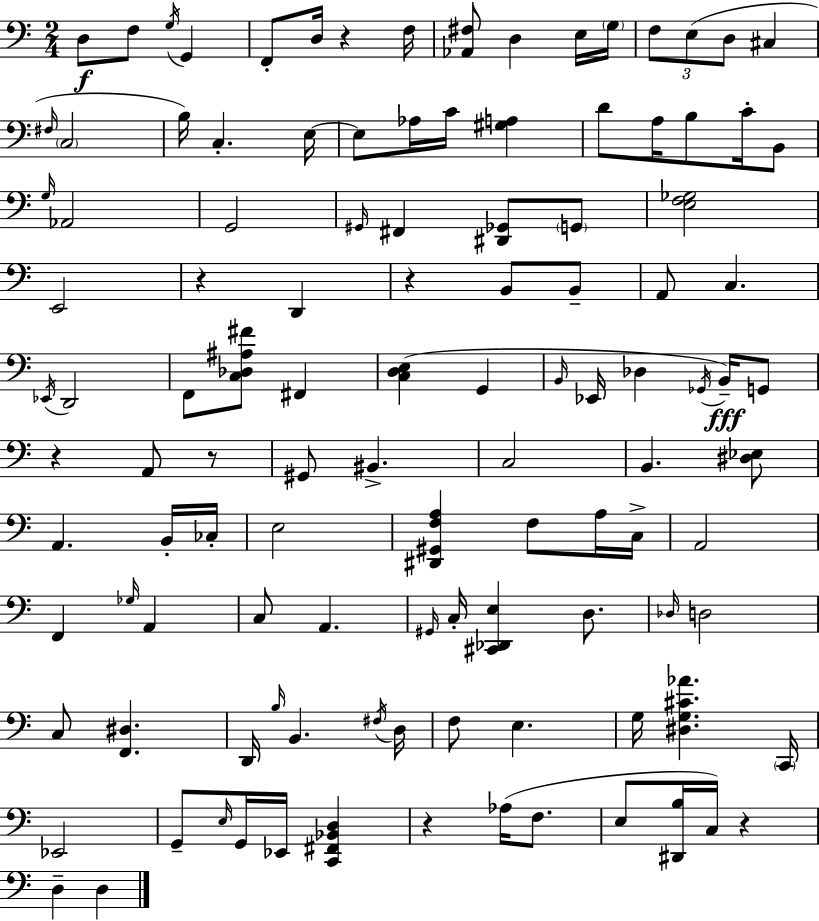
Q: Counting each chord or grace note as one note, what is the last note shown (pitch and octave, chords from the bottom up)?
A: D3